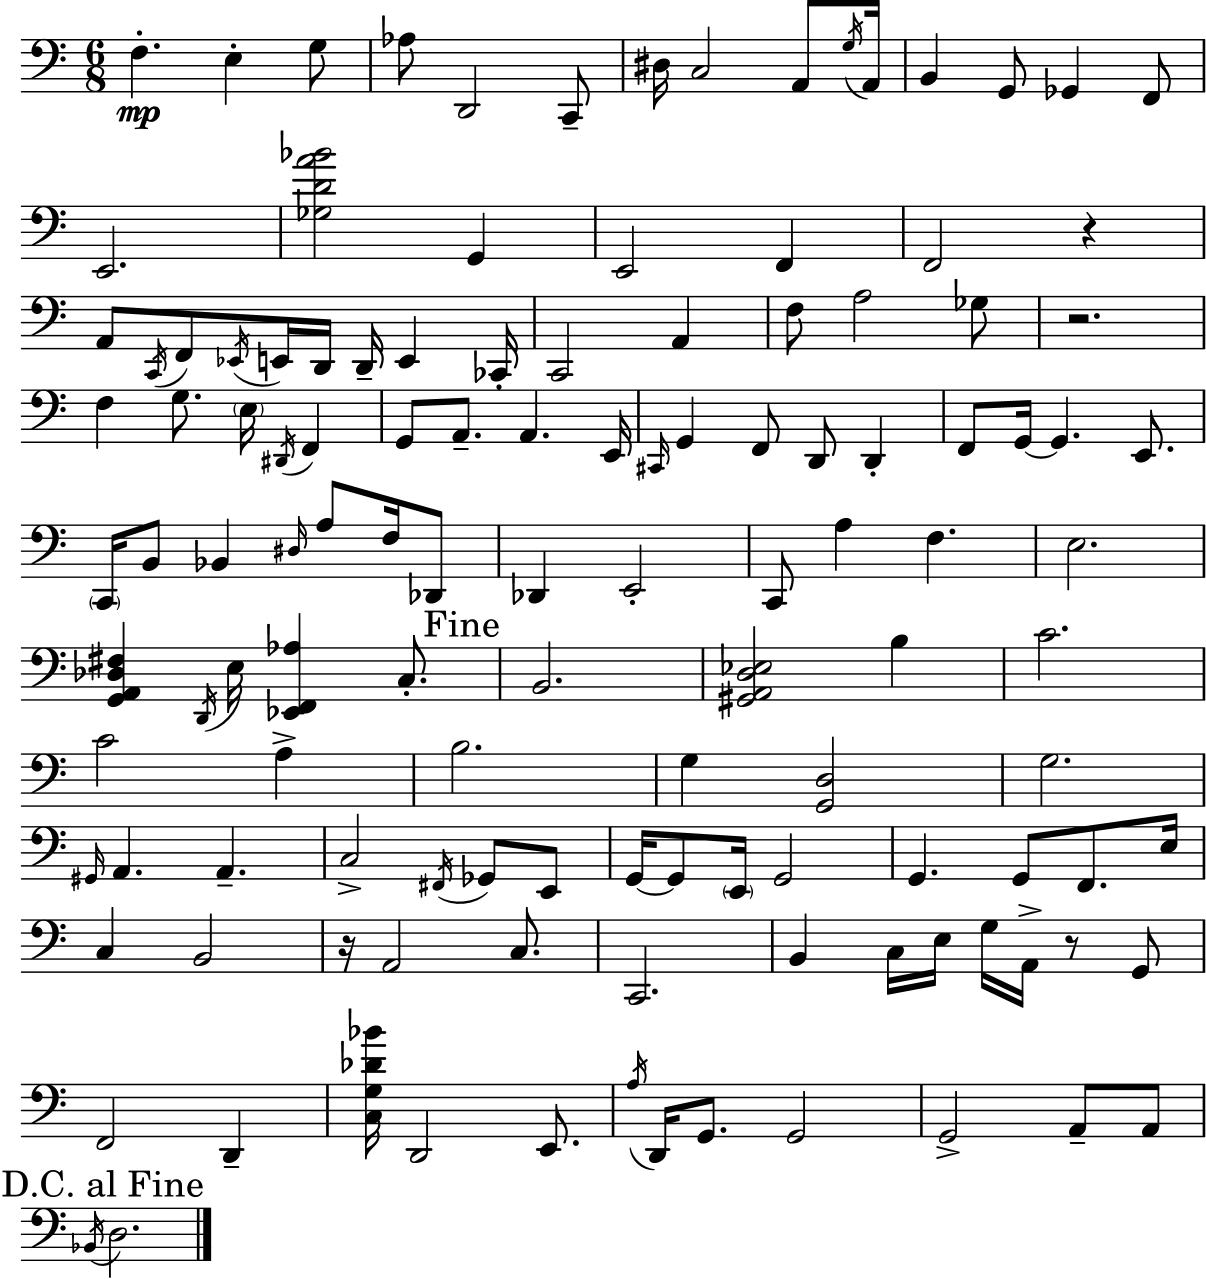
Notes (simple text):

F3/q. E3/q G3/e Ab3/e D2/h C2/e D#3/s C3/h A2/e {G3/s} A2/s B2/q G2/e Gb2/q F2/e E2/h. [Gb3,D4,A4,Bb4]/h G2/q E2/h F2/q F2/h R/q A2/e {C2/s} F2/e {Eb2/s} E2/s D2/s D2/s E2/q Cb2/s C2/h A2/q F3/e A3/h Gb3/e R/h. F3/q G3/e. E3/s {D#2/s} F2/q G2/e A2/e. A2/q. E2/s {C#2/s} G2/q F2/e D2/e D2/q F2/e G2/s G2/q. E2/e. C2/s B2/e Bb2/q {D#3/s} A3/e F3/s Db2/e Db2/q E2/h C2/e A3/q F3/q. E3/h. [G2,A2,Db3,F#3]/q {D2/s} E3/s [Eb2,F2,Ab3]/q C3/e. B2/h. [G#2,A2,D3,Eb3]/h B3/q C4/h. C4/h A3/q B3/h. G3/q [G2,D3]/h G3/h. {G#2/s} A2/q. A2/q. C3/h {F#2/s} Gb2/e E2/e G2/s G2/e E2/s G2/h G2/q. G2/e F2/e. E3/s C3/q B2/h R/s A2/h C3/e. C2/h. B2/q C3/s E3/s G3/s A2/s R/e G2/e F2/h D2/q [C3,G3,Db4,Bb4]/s D2/h E2/e. {A3/s} D2/s G2/e. G2/h G2/h A2/e A2/e {Bb2/s} D3/h.